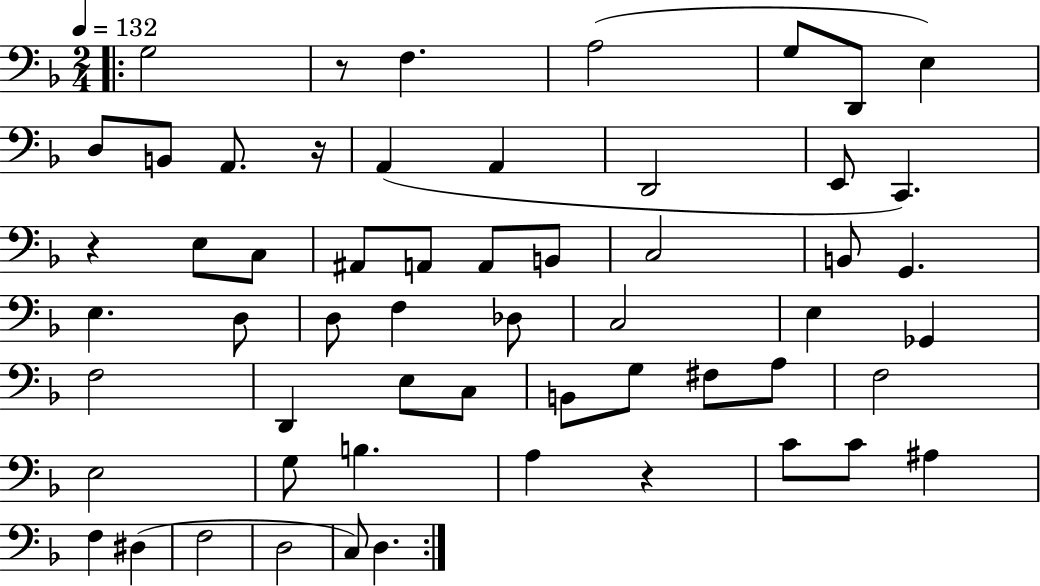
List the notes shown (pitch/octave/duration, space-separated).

G3/h R/e F3/q. A3/h G3/e D2/e E3/q D3/e B2/e A2/e. R/s A2/q A2/q D2/h E2/e C2/q. R/q E3/e C3/e A#2/e A2/e A2/e B2/e C3/h B2/e G2/q. E3/q. D3/e D3/e F3/q Db3/e C3/h E3/q Gb2/q F3/h D2/q E3/e C3/e B2/e G3/e F#3/e A3/e F3/h E3/h G3/e B3/q. A3/q R/q C4/e C4/e A#3/q F3/q D#3/q F3/h D3/h C3/e D3/q.